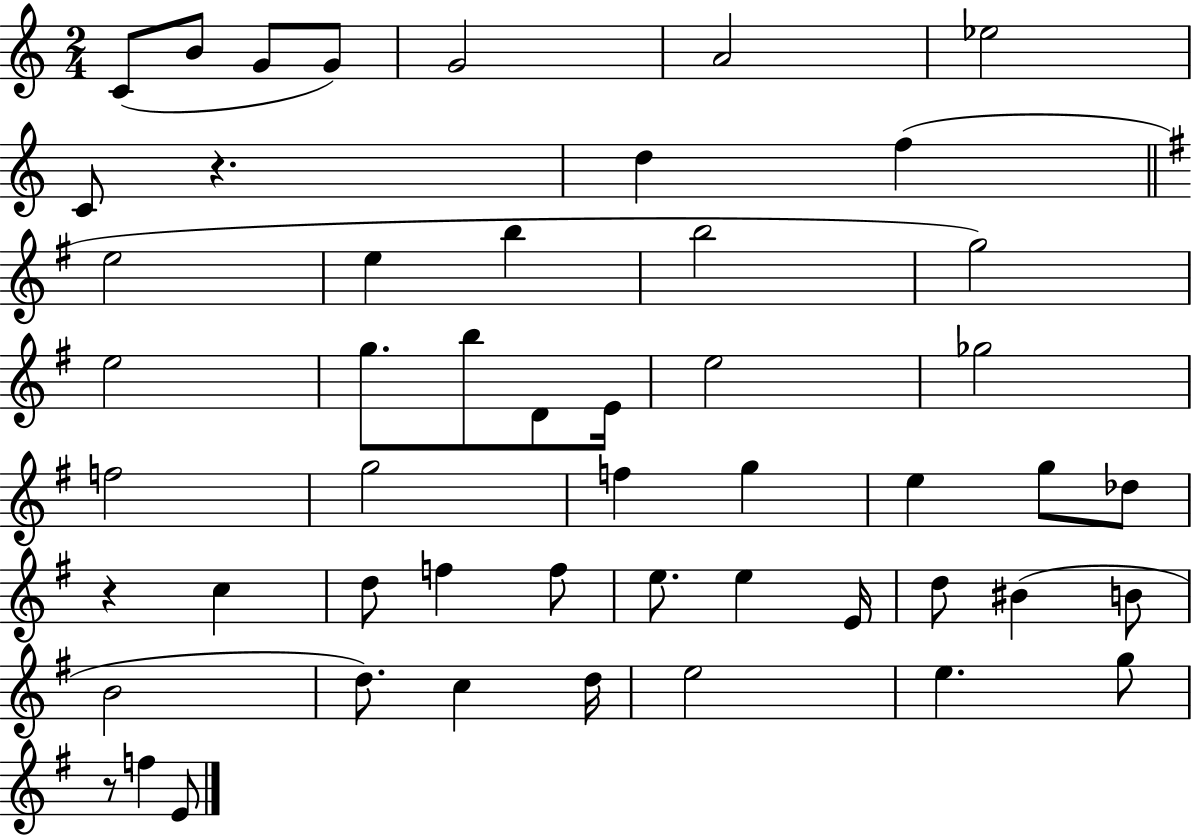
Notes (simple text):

C4/e B4/e G4/e G4/e G4/h A4/h Eb5/h C4/e R/q. D5/q F5/q E5/h E5/q B5/q B5/h G5/h E5/h G5/e. B5/e D4/e E4/s E5/h Gb5/h F5/h G5/h F5/q G5/q E5/q G5/e Db5/e R/q C5/q D5/e F5/q F5/e E5/e. E5/q E4/s D5/e B#4/q B4/e B4/h D5/e. C5/q D5/s E5/h E5/q. G5/e R/e F5/q E4/e